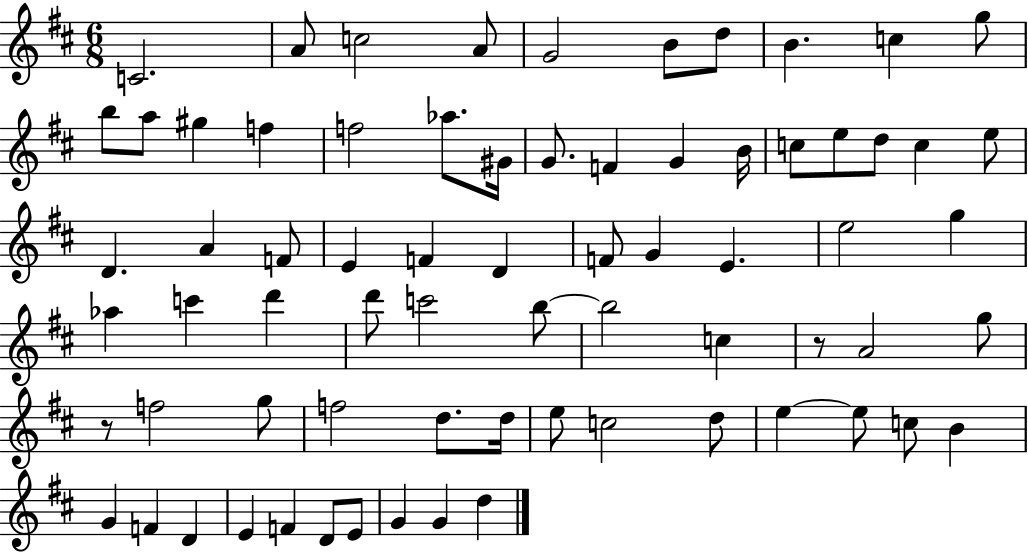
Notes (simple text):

C4/h. A4/e C5/h A4/e G4/h B4/e D5/e B4/q. C5/q G5/e B5/e A5/e G#5/q F5/q F5/h Ab5/e. G#4/s G4/e. F4/q G4/q B4/s C5/e E5/e D5/e C5/q E5/e D4/q. A4/q F4/e E4/q F4/q D4/q F4/e G4/q E4/q. E5/h G5/q Ab5/q C6/q D6/q D6/e C6/h B5/e B5/h C5/q R/e A4/h G5/e R/e F5/h G5/e F5/h D5/e. D5/s E5/e C5/h D5/e E5/q E5/e C5/e B4/q G4/q F4/q D4/q E4/q F4/q D4/e E4/e G4/q G4/q D5/q